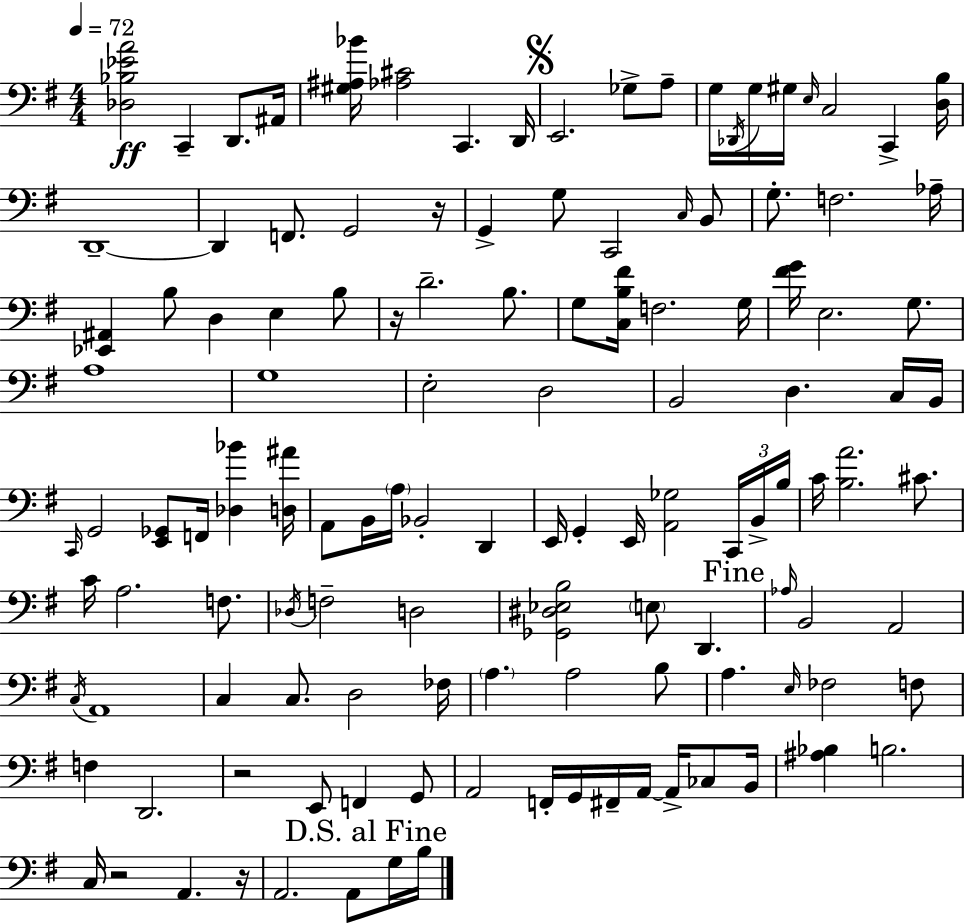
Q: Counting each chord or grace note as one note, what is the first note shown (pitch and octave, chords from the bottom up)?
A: [Db3,Bb3,Eb4,A4]